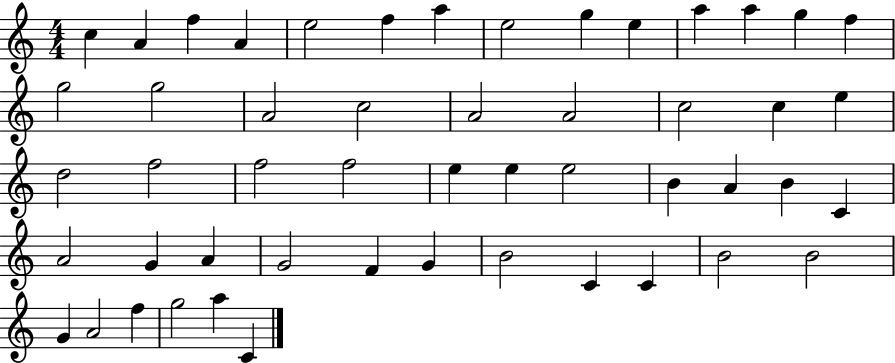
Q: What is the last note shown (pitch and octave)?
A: C4